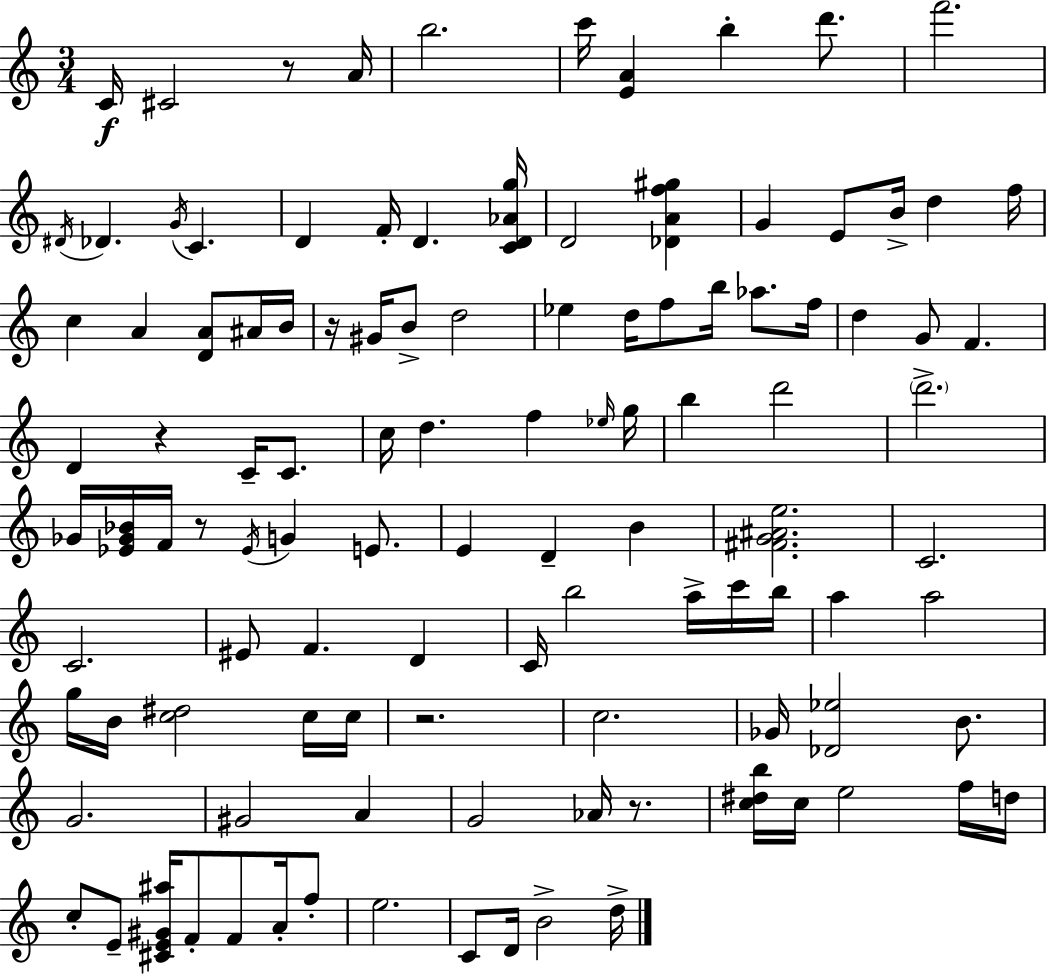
C4/s C#4/h R/e A4/s B5/h. C6/s [E4,A4]/q B5/q D6/e. F6/h. {D#4/s} Db4/q. {G4/s} C4/q. D4/q F4/s D4/q. [C4,D4,Ab4,G5]/s D4/h [Db4,A4,F5,G#5]/q G4/q E4/e B4/s D5/q F5/s C5/q A4/q [D4,A4]/e A#4/s B4/s R/s G#4/s B4/e D5/h Eb5/q D5/s F5/e B5/s Ab5/e. F5/s D5/q G4/e F4/q. D4/q R/q C4/s C4/e. C5/s D5/q. F5/q {Eb5/s} G5/s B5/q D6/h D6/h. Gb4/s [Eb4,Gb4,Bb4]/s F4/s R/e {Eb4/s} G4/q E4/e. E4/q D4/q B4/q [F#4,G4,A#4,E5]/h. C4/h. C4/h. E#4/e F4/q. D4/q C4/s B5/h A5/s C6/s B5/s A5/q A5/h G5/s B4/s [C5,D#5]/h C5/s C5/s R/h. C5/h. Gb4/s [Db4,Eb5]/h B4/e. G4/h. G#4/h A4/q G4/h Ab4/s R/e. [C5,D#5,B5]/s C5/s E5/h F5/s D5/s C5/e E4/e [C#4,E4,G#4,A#5]/s F4/e F4/e A4/s F5/e E5/h. C4/e D4/s B4/h D5/s